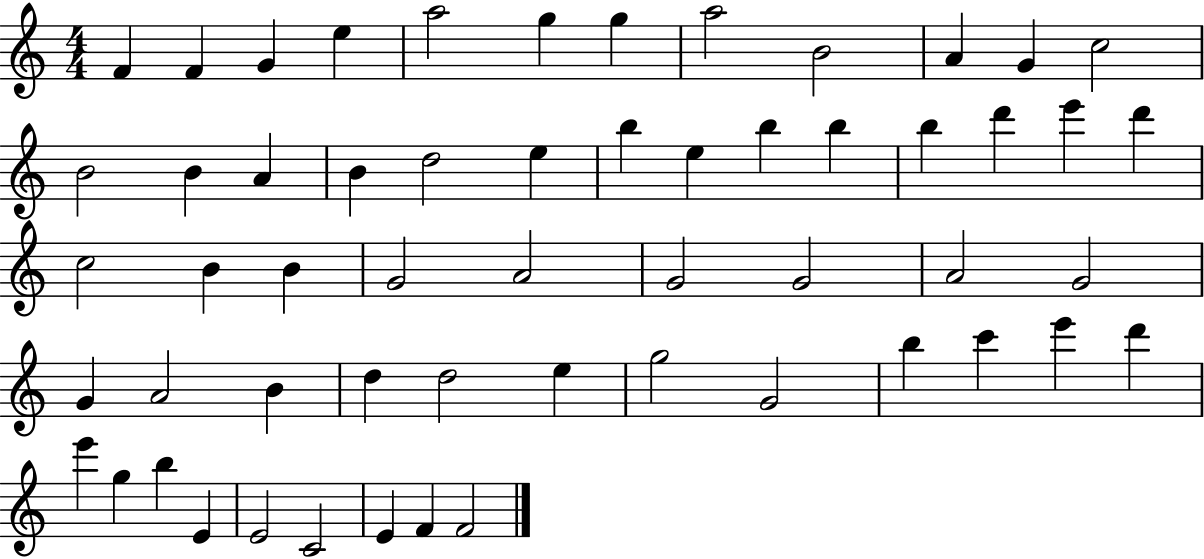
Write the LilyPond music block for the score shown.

{
  \clef treble
  \numericTimeSignature
  \time 4/4
  \key c \major
  f'4 f'4 g'4 e''4 | a''2 g''4 g''4 | a''2 b'2 | a'4 g'4 c''2 | \break b'2 b'4 a'4 | b'4 d''2 e''4 | b''4 e''4 b''4 b''4 | b''4 d'''4 e'''4 d'''4 | \break c''2 b'4 b'4 | g'2 a'2 | g'2 g'2 | a'2 g'2 | \break g'4 a'2 b'4 | d''4 d''2 e''4 | g''2 g'2 | b''4 c'''4 e'''4 d'''4 | \break e'''4 g''4 b''4 e'4 | e'2 c'2 | e'4 f'4 f'2 | \bar "|."
}